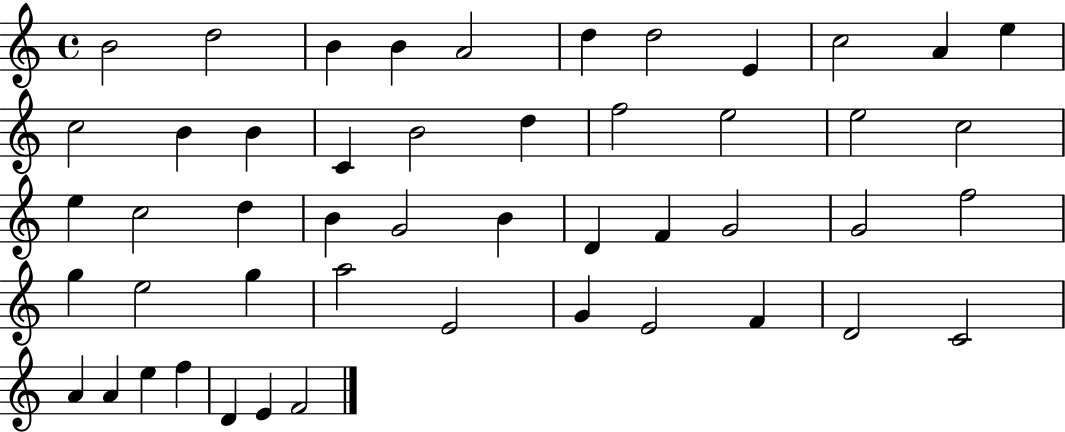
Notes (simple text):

B4/h D5/h B4/q B4/q A4/h D5/q D5/h E4/q C5/h A4/q E5/q C5/h B4/q B4/q C4/q B4/h D5/q F5/h E5/h E5/h C5/h E5/q C5/h D5/q B4/q G4/h B4/q D4/q F4/q G4/h G4/h F5/h G5/q E5/h G5/q A5/h E4/h G4/q E4/h F4/q D4/h C4/h A4/q A4/q E5/q F5/q D4/q E4/q F4/h